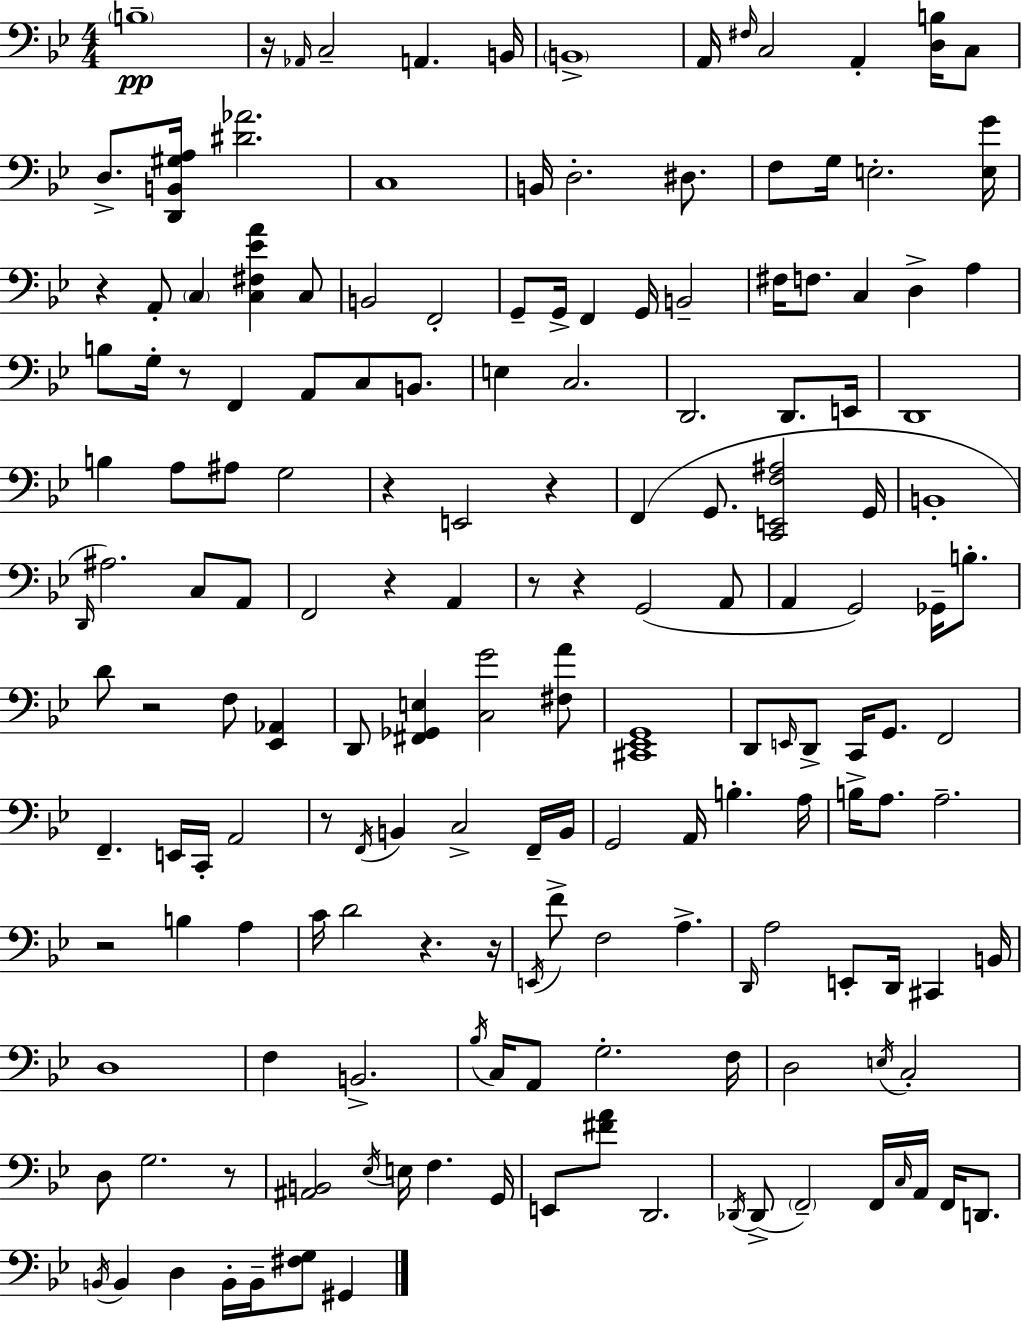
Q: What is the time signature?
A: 4/4